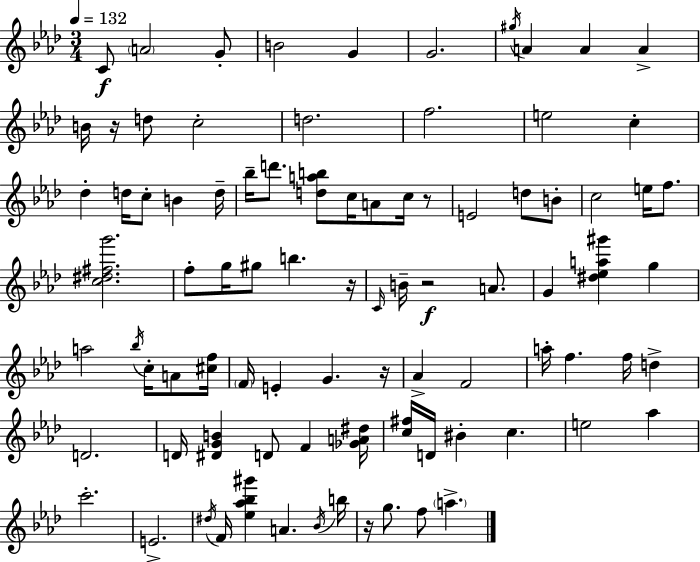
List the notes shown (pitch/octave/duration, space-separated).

C4/e A4/h G4/e B4/h G4/q G4/h. {G#5/s} A4/q A4/q A4/q B4/s R/s D5/e C5/h D5/h. F5/h. E5/h C5/q Db5/q D5/s C5/e B4/q D5/s Bb5/s D6/e. [D5,A5,B5]/e C5/s A4/e C5/s R/e E4/h D5/e B4/e C5/h E5/s F5/e. [C5,D#5,F#5,G6]/h. F5/e G5/s G#5/e B5/q. R/s {C4/s} B4/s R/h A4/e. G4/q [D#5,Eb5,A5,G#6]/q G5/q A5/h {Bb5/s} C5/s A4/e [C#5,F5]/s F4/s E4/q G4/q. R/s Ab4/q F4/h A5/s F5/q. F5/s D5/q D4/h. D4/s [D#4,G4,B4]/q D4/e F4/q [Gb4,A4,D#5]/s [C5,F#5]/s D4/s B#4/q C5/q. E5/h Ab5/q C6/h. E4/h. {D#5/s} F4/s [Eb5,Ab5,Bb5,G#6]/q A4/q. {Bb4/s} B5/s R/s G5/e. F5/e A5/q.